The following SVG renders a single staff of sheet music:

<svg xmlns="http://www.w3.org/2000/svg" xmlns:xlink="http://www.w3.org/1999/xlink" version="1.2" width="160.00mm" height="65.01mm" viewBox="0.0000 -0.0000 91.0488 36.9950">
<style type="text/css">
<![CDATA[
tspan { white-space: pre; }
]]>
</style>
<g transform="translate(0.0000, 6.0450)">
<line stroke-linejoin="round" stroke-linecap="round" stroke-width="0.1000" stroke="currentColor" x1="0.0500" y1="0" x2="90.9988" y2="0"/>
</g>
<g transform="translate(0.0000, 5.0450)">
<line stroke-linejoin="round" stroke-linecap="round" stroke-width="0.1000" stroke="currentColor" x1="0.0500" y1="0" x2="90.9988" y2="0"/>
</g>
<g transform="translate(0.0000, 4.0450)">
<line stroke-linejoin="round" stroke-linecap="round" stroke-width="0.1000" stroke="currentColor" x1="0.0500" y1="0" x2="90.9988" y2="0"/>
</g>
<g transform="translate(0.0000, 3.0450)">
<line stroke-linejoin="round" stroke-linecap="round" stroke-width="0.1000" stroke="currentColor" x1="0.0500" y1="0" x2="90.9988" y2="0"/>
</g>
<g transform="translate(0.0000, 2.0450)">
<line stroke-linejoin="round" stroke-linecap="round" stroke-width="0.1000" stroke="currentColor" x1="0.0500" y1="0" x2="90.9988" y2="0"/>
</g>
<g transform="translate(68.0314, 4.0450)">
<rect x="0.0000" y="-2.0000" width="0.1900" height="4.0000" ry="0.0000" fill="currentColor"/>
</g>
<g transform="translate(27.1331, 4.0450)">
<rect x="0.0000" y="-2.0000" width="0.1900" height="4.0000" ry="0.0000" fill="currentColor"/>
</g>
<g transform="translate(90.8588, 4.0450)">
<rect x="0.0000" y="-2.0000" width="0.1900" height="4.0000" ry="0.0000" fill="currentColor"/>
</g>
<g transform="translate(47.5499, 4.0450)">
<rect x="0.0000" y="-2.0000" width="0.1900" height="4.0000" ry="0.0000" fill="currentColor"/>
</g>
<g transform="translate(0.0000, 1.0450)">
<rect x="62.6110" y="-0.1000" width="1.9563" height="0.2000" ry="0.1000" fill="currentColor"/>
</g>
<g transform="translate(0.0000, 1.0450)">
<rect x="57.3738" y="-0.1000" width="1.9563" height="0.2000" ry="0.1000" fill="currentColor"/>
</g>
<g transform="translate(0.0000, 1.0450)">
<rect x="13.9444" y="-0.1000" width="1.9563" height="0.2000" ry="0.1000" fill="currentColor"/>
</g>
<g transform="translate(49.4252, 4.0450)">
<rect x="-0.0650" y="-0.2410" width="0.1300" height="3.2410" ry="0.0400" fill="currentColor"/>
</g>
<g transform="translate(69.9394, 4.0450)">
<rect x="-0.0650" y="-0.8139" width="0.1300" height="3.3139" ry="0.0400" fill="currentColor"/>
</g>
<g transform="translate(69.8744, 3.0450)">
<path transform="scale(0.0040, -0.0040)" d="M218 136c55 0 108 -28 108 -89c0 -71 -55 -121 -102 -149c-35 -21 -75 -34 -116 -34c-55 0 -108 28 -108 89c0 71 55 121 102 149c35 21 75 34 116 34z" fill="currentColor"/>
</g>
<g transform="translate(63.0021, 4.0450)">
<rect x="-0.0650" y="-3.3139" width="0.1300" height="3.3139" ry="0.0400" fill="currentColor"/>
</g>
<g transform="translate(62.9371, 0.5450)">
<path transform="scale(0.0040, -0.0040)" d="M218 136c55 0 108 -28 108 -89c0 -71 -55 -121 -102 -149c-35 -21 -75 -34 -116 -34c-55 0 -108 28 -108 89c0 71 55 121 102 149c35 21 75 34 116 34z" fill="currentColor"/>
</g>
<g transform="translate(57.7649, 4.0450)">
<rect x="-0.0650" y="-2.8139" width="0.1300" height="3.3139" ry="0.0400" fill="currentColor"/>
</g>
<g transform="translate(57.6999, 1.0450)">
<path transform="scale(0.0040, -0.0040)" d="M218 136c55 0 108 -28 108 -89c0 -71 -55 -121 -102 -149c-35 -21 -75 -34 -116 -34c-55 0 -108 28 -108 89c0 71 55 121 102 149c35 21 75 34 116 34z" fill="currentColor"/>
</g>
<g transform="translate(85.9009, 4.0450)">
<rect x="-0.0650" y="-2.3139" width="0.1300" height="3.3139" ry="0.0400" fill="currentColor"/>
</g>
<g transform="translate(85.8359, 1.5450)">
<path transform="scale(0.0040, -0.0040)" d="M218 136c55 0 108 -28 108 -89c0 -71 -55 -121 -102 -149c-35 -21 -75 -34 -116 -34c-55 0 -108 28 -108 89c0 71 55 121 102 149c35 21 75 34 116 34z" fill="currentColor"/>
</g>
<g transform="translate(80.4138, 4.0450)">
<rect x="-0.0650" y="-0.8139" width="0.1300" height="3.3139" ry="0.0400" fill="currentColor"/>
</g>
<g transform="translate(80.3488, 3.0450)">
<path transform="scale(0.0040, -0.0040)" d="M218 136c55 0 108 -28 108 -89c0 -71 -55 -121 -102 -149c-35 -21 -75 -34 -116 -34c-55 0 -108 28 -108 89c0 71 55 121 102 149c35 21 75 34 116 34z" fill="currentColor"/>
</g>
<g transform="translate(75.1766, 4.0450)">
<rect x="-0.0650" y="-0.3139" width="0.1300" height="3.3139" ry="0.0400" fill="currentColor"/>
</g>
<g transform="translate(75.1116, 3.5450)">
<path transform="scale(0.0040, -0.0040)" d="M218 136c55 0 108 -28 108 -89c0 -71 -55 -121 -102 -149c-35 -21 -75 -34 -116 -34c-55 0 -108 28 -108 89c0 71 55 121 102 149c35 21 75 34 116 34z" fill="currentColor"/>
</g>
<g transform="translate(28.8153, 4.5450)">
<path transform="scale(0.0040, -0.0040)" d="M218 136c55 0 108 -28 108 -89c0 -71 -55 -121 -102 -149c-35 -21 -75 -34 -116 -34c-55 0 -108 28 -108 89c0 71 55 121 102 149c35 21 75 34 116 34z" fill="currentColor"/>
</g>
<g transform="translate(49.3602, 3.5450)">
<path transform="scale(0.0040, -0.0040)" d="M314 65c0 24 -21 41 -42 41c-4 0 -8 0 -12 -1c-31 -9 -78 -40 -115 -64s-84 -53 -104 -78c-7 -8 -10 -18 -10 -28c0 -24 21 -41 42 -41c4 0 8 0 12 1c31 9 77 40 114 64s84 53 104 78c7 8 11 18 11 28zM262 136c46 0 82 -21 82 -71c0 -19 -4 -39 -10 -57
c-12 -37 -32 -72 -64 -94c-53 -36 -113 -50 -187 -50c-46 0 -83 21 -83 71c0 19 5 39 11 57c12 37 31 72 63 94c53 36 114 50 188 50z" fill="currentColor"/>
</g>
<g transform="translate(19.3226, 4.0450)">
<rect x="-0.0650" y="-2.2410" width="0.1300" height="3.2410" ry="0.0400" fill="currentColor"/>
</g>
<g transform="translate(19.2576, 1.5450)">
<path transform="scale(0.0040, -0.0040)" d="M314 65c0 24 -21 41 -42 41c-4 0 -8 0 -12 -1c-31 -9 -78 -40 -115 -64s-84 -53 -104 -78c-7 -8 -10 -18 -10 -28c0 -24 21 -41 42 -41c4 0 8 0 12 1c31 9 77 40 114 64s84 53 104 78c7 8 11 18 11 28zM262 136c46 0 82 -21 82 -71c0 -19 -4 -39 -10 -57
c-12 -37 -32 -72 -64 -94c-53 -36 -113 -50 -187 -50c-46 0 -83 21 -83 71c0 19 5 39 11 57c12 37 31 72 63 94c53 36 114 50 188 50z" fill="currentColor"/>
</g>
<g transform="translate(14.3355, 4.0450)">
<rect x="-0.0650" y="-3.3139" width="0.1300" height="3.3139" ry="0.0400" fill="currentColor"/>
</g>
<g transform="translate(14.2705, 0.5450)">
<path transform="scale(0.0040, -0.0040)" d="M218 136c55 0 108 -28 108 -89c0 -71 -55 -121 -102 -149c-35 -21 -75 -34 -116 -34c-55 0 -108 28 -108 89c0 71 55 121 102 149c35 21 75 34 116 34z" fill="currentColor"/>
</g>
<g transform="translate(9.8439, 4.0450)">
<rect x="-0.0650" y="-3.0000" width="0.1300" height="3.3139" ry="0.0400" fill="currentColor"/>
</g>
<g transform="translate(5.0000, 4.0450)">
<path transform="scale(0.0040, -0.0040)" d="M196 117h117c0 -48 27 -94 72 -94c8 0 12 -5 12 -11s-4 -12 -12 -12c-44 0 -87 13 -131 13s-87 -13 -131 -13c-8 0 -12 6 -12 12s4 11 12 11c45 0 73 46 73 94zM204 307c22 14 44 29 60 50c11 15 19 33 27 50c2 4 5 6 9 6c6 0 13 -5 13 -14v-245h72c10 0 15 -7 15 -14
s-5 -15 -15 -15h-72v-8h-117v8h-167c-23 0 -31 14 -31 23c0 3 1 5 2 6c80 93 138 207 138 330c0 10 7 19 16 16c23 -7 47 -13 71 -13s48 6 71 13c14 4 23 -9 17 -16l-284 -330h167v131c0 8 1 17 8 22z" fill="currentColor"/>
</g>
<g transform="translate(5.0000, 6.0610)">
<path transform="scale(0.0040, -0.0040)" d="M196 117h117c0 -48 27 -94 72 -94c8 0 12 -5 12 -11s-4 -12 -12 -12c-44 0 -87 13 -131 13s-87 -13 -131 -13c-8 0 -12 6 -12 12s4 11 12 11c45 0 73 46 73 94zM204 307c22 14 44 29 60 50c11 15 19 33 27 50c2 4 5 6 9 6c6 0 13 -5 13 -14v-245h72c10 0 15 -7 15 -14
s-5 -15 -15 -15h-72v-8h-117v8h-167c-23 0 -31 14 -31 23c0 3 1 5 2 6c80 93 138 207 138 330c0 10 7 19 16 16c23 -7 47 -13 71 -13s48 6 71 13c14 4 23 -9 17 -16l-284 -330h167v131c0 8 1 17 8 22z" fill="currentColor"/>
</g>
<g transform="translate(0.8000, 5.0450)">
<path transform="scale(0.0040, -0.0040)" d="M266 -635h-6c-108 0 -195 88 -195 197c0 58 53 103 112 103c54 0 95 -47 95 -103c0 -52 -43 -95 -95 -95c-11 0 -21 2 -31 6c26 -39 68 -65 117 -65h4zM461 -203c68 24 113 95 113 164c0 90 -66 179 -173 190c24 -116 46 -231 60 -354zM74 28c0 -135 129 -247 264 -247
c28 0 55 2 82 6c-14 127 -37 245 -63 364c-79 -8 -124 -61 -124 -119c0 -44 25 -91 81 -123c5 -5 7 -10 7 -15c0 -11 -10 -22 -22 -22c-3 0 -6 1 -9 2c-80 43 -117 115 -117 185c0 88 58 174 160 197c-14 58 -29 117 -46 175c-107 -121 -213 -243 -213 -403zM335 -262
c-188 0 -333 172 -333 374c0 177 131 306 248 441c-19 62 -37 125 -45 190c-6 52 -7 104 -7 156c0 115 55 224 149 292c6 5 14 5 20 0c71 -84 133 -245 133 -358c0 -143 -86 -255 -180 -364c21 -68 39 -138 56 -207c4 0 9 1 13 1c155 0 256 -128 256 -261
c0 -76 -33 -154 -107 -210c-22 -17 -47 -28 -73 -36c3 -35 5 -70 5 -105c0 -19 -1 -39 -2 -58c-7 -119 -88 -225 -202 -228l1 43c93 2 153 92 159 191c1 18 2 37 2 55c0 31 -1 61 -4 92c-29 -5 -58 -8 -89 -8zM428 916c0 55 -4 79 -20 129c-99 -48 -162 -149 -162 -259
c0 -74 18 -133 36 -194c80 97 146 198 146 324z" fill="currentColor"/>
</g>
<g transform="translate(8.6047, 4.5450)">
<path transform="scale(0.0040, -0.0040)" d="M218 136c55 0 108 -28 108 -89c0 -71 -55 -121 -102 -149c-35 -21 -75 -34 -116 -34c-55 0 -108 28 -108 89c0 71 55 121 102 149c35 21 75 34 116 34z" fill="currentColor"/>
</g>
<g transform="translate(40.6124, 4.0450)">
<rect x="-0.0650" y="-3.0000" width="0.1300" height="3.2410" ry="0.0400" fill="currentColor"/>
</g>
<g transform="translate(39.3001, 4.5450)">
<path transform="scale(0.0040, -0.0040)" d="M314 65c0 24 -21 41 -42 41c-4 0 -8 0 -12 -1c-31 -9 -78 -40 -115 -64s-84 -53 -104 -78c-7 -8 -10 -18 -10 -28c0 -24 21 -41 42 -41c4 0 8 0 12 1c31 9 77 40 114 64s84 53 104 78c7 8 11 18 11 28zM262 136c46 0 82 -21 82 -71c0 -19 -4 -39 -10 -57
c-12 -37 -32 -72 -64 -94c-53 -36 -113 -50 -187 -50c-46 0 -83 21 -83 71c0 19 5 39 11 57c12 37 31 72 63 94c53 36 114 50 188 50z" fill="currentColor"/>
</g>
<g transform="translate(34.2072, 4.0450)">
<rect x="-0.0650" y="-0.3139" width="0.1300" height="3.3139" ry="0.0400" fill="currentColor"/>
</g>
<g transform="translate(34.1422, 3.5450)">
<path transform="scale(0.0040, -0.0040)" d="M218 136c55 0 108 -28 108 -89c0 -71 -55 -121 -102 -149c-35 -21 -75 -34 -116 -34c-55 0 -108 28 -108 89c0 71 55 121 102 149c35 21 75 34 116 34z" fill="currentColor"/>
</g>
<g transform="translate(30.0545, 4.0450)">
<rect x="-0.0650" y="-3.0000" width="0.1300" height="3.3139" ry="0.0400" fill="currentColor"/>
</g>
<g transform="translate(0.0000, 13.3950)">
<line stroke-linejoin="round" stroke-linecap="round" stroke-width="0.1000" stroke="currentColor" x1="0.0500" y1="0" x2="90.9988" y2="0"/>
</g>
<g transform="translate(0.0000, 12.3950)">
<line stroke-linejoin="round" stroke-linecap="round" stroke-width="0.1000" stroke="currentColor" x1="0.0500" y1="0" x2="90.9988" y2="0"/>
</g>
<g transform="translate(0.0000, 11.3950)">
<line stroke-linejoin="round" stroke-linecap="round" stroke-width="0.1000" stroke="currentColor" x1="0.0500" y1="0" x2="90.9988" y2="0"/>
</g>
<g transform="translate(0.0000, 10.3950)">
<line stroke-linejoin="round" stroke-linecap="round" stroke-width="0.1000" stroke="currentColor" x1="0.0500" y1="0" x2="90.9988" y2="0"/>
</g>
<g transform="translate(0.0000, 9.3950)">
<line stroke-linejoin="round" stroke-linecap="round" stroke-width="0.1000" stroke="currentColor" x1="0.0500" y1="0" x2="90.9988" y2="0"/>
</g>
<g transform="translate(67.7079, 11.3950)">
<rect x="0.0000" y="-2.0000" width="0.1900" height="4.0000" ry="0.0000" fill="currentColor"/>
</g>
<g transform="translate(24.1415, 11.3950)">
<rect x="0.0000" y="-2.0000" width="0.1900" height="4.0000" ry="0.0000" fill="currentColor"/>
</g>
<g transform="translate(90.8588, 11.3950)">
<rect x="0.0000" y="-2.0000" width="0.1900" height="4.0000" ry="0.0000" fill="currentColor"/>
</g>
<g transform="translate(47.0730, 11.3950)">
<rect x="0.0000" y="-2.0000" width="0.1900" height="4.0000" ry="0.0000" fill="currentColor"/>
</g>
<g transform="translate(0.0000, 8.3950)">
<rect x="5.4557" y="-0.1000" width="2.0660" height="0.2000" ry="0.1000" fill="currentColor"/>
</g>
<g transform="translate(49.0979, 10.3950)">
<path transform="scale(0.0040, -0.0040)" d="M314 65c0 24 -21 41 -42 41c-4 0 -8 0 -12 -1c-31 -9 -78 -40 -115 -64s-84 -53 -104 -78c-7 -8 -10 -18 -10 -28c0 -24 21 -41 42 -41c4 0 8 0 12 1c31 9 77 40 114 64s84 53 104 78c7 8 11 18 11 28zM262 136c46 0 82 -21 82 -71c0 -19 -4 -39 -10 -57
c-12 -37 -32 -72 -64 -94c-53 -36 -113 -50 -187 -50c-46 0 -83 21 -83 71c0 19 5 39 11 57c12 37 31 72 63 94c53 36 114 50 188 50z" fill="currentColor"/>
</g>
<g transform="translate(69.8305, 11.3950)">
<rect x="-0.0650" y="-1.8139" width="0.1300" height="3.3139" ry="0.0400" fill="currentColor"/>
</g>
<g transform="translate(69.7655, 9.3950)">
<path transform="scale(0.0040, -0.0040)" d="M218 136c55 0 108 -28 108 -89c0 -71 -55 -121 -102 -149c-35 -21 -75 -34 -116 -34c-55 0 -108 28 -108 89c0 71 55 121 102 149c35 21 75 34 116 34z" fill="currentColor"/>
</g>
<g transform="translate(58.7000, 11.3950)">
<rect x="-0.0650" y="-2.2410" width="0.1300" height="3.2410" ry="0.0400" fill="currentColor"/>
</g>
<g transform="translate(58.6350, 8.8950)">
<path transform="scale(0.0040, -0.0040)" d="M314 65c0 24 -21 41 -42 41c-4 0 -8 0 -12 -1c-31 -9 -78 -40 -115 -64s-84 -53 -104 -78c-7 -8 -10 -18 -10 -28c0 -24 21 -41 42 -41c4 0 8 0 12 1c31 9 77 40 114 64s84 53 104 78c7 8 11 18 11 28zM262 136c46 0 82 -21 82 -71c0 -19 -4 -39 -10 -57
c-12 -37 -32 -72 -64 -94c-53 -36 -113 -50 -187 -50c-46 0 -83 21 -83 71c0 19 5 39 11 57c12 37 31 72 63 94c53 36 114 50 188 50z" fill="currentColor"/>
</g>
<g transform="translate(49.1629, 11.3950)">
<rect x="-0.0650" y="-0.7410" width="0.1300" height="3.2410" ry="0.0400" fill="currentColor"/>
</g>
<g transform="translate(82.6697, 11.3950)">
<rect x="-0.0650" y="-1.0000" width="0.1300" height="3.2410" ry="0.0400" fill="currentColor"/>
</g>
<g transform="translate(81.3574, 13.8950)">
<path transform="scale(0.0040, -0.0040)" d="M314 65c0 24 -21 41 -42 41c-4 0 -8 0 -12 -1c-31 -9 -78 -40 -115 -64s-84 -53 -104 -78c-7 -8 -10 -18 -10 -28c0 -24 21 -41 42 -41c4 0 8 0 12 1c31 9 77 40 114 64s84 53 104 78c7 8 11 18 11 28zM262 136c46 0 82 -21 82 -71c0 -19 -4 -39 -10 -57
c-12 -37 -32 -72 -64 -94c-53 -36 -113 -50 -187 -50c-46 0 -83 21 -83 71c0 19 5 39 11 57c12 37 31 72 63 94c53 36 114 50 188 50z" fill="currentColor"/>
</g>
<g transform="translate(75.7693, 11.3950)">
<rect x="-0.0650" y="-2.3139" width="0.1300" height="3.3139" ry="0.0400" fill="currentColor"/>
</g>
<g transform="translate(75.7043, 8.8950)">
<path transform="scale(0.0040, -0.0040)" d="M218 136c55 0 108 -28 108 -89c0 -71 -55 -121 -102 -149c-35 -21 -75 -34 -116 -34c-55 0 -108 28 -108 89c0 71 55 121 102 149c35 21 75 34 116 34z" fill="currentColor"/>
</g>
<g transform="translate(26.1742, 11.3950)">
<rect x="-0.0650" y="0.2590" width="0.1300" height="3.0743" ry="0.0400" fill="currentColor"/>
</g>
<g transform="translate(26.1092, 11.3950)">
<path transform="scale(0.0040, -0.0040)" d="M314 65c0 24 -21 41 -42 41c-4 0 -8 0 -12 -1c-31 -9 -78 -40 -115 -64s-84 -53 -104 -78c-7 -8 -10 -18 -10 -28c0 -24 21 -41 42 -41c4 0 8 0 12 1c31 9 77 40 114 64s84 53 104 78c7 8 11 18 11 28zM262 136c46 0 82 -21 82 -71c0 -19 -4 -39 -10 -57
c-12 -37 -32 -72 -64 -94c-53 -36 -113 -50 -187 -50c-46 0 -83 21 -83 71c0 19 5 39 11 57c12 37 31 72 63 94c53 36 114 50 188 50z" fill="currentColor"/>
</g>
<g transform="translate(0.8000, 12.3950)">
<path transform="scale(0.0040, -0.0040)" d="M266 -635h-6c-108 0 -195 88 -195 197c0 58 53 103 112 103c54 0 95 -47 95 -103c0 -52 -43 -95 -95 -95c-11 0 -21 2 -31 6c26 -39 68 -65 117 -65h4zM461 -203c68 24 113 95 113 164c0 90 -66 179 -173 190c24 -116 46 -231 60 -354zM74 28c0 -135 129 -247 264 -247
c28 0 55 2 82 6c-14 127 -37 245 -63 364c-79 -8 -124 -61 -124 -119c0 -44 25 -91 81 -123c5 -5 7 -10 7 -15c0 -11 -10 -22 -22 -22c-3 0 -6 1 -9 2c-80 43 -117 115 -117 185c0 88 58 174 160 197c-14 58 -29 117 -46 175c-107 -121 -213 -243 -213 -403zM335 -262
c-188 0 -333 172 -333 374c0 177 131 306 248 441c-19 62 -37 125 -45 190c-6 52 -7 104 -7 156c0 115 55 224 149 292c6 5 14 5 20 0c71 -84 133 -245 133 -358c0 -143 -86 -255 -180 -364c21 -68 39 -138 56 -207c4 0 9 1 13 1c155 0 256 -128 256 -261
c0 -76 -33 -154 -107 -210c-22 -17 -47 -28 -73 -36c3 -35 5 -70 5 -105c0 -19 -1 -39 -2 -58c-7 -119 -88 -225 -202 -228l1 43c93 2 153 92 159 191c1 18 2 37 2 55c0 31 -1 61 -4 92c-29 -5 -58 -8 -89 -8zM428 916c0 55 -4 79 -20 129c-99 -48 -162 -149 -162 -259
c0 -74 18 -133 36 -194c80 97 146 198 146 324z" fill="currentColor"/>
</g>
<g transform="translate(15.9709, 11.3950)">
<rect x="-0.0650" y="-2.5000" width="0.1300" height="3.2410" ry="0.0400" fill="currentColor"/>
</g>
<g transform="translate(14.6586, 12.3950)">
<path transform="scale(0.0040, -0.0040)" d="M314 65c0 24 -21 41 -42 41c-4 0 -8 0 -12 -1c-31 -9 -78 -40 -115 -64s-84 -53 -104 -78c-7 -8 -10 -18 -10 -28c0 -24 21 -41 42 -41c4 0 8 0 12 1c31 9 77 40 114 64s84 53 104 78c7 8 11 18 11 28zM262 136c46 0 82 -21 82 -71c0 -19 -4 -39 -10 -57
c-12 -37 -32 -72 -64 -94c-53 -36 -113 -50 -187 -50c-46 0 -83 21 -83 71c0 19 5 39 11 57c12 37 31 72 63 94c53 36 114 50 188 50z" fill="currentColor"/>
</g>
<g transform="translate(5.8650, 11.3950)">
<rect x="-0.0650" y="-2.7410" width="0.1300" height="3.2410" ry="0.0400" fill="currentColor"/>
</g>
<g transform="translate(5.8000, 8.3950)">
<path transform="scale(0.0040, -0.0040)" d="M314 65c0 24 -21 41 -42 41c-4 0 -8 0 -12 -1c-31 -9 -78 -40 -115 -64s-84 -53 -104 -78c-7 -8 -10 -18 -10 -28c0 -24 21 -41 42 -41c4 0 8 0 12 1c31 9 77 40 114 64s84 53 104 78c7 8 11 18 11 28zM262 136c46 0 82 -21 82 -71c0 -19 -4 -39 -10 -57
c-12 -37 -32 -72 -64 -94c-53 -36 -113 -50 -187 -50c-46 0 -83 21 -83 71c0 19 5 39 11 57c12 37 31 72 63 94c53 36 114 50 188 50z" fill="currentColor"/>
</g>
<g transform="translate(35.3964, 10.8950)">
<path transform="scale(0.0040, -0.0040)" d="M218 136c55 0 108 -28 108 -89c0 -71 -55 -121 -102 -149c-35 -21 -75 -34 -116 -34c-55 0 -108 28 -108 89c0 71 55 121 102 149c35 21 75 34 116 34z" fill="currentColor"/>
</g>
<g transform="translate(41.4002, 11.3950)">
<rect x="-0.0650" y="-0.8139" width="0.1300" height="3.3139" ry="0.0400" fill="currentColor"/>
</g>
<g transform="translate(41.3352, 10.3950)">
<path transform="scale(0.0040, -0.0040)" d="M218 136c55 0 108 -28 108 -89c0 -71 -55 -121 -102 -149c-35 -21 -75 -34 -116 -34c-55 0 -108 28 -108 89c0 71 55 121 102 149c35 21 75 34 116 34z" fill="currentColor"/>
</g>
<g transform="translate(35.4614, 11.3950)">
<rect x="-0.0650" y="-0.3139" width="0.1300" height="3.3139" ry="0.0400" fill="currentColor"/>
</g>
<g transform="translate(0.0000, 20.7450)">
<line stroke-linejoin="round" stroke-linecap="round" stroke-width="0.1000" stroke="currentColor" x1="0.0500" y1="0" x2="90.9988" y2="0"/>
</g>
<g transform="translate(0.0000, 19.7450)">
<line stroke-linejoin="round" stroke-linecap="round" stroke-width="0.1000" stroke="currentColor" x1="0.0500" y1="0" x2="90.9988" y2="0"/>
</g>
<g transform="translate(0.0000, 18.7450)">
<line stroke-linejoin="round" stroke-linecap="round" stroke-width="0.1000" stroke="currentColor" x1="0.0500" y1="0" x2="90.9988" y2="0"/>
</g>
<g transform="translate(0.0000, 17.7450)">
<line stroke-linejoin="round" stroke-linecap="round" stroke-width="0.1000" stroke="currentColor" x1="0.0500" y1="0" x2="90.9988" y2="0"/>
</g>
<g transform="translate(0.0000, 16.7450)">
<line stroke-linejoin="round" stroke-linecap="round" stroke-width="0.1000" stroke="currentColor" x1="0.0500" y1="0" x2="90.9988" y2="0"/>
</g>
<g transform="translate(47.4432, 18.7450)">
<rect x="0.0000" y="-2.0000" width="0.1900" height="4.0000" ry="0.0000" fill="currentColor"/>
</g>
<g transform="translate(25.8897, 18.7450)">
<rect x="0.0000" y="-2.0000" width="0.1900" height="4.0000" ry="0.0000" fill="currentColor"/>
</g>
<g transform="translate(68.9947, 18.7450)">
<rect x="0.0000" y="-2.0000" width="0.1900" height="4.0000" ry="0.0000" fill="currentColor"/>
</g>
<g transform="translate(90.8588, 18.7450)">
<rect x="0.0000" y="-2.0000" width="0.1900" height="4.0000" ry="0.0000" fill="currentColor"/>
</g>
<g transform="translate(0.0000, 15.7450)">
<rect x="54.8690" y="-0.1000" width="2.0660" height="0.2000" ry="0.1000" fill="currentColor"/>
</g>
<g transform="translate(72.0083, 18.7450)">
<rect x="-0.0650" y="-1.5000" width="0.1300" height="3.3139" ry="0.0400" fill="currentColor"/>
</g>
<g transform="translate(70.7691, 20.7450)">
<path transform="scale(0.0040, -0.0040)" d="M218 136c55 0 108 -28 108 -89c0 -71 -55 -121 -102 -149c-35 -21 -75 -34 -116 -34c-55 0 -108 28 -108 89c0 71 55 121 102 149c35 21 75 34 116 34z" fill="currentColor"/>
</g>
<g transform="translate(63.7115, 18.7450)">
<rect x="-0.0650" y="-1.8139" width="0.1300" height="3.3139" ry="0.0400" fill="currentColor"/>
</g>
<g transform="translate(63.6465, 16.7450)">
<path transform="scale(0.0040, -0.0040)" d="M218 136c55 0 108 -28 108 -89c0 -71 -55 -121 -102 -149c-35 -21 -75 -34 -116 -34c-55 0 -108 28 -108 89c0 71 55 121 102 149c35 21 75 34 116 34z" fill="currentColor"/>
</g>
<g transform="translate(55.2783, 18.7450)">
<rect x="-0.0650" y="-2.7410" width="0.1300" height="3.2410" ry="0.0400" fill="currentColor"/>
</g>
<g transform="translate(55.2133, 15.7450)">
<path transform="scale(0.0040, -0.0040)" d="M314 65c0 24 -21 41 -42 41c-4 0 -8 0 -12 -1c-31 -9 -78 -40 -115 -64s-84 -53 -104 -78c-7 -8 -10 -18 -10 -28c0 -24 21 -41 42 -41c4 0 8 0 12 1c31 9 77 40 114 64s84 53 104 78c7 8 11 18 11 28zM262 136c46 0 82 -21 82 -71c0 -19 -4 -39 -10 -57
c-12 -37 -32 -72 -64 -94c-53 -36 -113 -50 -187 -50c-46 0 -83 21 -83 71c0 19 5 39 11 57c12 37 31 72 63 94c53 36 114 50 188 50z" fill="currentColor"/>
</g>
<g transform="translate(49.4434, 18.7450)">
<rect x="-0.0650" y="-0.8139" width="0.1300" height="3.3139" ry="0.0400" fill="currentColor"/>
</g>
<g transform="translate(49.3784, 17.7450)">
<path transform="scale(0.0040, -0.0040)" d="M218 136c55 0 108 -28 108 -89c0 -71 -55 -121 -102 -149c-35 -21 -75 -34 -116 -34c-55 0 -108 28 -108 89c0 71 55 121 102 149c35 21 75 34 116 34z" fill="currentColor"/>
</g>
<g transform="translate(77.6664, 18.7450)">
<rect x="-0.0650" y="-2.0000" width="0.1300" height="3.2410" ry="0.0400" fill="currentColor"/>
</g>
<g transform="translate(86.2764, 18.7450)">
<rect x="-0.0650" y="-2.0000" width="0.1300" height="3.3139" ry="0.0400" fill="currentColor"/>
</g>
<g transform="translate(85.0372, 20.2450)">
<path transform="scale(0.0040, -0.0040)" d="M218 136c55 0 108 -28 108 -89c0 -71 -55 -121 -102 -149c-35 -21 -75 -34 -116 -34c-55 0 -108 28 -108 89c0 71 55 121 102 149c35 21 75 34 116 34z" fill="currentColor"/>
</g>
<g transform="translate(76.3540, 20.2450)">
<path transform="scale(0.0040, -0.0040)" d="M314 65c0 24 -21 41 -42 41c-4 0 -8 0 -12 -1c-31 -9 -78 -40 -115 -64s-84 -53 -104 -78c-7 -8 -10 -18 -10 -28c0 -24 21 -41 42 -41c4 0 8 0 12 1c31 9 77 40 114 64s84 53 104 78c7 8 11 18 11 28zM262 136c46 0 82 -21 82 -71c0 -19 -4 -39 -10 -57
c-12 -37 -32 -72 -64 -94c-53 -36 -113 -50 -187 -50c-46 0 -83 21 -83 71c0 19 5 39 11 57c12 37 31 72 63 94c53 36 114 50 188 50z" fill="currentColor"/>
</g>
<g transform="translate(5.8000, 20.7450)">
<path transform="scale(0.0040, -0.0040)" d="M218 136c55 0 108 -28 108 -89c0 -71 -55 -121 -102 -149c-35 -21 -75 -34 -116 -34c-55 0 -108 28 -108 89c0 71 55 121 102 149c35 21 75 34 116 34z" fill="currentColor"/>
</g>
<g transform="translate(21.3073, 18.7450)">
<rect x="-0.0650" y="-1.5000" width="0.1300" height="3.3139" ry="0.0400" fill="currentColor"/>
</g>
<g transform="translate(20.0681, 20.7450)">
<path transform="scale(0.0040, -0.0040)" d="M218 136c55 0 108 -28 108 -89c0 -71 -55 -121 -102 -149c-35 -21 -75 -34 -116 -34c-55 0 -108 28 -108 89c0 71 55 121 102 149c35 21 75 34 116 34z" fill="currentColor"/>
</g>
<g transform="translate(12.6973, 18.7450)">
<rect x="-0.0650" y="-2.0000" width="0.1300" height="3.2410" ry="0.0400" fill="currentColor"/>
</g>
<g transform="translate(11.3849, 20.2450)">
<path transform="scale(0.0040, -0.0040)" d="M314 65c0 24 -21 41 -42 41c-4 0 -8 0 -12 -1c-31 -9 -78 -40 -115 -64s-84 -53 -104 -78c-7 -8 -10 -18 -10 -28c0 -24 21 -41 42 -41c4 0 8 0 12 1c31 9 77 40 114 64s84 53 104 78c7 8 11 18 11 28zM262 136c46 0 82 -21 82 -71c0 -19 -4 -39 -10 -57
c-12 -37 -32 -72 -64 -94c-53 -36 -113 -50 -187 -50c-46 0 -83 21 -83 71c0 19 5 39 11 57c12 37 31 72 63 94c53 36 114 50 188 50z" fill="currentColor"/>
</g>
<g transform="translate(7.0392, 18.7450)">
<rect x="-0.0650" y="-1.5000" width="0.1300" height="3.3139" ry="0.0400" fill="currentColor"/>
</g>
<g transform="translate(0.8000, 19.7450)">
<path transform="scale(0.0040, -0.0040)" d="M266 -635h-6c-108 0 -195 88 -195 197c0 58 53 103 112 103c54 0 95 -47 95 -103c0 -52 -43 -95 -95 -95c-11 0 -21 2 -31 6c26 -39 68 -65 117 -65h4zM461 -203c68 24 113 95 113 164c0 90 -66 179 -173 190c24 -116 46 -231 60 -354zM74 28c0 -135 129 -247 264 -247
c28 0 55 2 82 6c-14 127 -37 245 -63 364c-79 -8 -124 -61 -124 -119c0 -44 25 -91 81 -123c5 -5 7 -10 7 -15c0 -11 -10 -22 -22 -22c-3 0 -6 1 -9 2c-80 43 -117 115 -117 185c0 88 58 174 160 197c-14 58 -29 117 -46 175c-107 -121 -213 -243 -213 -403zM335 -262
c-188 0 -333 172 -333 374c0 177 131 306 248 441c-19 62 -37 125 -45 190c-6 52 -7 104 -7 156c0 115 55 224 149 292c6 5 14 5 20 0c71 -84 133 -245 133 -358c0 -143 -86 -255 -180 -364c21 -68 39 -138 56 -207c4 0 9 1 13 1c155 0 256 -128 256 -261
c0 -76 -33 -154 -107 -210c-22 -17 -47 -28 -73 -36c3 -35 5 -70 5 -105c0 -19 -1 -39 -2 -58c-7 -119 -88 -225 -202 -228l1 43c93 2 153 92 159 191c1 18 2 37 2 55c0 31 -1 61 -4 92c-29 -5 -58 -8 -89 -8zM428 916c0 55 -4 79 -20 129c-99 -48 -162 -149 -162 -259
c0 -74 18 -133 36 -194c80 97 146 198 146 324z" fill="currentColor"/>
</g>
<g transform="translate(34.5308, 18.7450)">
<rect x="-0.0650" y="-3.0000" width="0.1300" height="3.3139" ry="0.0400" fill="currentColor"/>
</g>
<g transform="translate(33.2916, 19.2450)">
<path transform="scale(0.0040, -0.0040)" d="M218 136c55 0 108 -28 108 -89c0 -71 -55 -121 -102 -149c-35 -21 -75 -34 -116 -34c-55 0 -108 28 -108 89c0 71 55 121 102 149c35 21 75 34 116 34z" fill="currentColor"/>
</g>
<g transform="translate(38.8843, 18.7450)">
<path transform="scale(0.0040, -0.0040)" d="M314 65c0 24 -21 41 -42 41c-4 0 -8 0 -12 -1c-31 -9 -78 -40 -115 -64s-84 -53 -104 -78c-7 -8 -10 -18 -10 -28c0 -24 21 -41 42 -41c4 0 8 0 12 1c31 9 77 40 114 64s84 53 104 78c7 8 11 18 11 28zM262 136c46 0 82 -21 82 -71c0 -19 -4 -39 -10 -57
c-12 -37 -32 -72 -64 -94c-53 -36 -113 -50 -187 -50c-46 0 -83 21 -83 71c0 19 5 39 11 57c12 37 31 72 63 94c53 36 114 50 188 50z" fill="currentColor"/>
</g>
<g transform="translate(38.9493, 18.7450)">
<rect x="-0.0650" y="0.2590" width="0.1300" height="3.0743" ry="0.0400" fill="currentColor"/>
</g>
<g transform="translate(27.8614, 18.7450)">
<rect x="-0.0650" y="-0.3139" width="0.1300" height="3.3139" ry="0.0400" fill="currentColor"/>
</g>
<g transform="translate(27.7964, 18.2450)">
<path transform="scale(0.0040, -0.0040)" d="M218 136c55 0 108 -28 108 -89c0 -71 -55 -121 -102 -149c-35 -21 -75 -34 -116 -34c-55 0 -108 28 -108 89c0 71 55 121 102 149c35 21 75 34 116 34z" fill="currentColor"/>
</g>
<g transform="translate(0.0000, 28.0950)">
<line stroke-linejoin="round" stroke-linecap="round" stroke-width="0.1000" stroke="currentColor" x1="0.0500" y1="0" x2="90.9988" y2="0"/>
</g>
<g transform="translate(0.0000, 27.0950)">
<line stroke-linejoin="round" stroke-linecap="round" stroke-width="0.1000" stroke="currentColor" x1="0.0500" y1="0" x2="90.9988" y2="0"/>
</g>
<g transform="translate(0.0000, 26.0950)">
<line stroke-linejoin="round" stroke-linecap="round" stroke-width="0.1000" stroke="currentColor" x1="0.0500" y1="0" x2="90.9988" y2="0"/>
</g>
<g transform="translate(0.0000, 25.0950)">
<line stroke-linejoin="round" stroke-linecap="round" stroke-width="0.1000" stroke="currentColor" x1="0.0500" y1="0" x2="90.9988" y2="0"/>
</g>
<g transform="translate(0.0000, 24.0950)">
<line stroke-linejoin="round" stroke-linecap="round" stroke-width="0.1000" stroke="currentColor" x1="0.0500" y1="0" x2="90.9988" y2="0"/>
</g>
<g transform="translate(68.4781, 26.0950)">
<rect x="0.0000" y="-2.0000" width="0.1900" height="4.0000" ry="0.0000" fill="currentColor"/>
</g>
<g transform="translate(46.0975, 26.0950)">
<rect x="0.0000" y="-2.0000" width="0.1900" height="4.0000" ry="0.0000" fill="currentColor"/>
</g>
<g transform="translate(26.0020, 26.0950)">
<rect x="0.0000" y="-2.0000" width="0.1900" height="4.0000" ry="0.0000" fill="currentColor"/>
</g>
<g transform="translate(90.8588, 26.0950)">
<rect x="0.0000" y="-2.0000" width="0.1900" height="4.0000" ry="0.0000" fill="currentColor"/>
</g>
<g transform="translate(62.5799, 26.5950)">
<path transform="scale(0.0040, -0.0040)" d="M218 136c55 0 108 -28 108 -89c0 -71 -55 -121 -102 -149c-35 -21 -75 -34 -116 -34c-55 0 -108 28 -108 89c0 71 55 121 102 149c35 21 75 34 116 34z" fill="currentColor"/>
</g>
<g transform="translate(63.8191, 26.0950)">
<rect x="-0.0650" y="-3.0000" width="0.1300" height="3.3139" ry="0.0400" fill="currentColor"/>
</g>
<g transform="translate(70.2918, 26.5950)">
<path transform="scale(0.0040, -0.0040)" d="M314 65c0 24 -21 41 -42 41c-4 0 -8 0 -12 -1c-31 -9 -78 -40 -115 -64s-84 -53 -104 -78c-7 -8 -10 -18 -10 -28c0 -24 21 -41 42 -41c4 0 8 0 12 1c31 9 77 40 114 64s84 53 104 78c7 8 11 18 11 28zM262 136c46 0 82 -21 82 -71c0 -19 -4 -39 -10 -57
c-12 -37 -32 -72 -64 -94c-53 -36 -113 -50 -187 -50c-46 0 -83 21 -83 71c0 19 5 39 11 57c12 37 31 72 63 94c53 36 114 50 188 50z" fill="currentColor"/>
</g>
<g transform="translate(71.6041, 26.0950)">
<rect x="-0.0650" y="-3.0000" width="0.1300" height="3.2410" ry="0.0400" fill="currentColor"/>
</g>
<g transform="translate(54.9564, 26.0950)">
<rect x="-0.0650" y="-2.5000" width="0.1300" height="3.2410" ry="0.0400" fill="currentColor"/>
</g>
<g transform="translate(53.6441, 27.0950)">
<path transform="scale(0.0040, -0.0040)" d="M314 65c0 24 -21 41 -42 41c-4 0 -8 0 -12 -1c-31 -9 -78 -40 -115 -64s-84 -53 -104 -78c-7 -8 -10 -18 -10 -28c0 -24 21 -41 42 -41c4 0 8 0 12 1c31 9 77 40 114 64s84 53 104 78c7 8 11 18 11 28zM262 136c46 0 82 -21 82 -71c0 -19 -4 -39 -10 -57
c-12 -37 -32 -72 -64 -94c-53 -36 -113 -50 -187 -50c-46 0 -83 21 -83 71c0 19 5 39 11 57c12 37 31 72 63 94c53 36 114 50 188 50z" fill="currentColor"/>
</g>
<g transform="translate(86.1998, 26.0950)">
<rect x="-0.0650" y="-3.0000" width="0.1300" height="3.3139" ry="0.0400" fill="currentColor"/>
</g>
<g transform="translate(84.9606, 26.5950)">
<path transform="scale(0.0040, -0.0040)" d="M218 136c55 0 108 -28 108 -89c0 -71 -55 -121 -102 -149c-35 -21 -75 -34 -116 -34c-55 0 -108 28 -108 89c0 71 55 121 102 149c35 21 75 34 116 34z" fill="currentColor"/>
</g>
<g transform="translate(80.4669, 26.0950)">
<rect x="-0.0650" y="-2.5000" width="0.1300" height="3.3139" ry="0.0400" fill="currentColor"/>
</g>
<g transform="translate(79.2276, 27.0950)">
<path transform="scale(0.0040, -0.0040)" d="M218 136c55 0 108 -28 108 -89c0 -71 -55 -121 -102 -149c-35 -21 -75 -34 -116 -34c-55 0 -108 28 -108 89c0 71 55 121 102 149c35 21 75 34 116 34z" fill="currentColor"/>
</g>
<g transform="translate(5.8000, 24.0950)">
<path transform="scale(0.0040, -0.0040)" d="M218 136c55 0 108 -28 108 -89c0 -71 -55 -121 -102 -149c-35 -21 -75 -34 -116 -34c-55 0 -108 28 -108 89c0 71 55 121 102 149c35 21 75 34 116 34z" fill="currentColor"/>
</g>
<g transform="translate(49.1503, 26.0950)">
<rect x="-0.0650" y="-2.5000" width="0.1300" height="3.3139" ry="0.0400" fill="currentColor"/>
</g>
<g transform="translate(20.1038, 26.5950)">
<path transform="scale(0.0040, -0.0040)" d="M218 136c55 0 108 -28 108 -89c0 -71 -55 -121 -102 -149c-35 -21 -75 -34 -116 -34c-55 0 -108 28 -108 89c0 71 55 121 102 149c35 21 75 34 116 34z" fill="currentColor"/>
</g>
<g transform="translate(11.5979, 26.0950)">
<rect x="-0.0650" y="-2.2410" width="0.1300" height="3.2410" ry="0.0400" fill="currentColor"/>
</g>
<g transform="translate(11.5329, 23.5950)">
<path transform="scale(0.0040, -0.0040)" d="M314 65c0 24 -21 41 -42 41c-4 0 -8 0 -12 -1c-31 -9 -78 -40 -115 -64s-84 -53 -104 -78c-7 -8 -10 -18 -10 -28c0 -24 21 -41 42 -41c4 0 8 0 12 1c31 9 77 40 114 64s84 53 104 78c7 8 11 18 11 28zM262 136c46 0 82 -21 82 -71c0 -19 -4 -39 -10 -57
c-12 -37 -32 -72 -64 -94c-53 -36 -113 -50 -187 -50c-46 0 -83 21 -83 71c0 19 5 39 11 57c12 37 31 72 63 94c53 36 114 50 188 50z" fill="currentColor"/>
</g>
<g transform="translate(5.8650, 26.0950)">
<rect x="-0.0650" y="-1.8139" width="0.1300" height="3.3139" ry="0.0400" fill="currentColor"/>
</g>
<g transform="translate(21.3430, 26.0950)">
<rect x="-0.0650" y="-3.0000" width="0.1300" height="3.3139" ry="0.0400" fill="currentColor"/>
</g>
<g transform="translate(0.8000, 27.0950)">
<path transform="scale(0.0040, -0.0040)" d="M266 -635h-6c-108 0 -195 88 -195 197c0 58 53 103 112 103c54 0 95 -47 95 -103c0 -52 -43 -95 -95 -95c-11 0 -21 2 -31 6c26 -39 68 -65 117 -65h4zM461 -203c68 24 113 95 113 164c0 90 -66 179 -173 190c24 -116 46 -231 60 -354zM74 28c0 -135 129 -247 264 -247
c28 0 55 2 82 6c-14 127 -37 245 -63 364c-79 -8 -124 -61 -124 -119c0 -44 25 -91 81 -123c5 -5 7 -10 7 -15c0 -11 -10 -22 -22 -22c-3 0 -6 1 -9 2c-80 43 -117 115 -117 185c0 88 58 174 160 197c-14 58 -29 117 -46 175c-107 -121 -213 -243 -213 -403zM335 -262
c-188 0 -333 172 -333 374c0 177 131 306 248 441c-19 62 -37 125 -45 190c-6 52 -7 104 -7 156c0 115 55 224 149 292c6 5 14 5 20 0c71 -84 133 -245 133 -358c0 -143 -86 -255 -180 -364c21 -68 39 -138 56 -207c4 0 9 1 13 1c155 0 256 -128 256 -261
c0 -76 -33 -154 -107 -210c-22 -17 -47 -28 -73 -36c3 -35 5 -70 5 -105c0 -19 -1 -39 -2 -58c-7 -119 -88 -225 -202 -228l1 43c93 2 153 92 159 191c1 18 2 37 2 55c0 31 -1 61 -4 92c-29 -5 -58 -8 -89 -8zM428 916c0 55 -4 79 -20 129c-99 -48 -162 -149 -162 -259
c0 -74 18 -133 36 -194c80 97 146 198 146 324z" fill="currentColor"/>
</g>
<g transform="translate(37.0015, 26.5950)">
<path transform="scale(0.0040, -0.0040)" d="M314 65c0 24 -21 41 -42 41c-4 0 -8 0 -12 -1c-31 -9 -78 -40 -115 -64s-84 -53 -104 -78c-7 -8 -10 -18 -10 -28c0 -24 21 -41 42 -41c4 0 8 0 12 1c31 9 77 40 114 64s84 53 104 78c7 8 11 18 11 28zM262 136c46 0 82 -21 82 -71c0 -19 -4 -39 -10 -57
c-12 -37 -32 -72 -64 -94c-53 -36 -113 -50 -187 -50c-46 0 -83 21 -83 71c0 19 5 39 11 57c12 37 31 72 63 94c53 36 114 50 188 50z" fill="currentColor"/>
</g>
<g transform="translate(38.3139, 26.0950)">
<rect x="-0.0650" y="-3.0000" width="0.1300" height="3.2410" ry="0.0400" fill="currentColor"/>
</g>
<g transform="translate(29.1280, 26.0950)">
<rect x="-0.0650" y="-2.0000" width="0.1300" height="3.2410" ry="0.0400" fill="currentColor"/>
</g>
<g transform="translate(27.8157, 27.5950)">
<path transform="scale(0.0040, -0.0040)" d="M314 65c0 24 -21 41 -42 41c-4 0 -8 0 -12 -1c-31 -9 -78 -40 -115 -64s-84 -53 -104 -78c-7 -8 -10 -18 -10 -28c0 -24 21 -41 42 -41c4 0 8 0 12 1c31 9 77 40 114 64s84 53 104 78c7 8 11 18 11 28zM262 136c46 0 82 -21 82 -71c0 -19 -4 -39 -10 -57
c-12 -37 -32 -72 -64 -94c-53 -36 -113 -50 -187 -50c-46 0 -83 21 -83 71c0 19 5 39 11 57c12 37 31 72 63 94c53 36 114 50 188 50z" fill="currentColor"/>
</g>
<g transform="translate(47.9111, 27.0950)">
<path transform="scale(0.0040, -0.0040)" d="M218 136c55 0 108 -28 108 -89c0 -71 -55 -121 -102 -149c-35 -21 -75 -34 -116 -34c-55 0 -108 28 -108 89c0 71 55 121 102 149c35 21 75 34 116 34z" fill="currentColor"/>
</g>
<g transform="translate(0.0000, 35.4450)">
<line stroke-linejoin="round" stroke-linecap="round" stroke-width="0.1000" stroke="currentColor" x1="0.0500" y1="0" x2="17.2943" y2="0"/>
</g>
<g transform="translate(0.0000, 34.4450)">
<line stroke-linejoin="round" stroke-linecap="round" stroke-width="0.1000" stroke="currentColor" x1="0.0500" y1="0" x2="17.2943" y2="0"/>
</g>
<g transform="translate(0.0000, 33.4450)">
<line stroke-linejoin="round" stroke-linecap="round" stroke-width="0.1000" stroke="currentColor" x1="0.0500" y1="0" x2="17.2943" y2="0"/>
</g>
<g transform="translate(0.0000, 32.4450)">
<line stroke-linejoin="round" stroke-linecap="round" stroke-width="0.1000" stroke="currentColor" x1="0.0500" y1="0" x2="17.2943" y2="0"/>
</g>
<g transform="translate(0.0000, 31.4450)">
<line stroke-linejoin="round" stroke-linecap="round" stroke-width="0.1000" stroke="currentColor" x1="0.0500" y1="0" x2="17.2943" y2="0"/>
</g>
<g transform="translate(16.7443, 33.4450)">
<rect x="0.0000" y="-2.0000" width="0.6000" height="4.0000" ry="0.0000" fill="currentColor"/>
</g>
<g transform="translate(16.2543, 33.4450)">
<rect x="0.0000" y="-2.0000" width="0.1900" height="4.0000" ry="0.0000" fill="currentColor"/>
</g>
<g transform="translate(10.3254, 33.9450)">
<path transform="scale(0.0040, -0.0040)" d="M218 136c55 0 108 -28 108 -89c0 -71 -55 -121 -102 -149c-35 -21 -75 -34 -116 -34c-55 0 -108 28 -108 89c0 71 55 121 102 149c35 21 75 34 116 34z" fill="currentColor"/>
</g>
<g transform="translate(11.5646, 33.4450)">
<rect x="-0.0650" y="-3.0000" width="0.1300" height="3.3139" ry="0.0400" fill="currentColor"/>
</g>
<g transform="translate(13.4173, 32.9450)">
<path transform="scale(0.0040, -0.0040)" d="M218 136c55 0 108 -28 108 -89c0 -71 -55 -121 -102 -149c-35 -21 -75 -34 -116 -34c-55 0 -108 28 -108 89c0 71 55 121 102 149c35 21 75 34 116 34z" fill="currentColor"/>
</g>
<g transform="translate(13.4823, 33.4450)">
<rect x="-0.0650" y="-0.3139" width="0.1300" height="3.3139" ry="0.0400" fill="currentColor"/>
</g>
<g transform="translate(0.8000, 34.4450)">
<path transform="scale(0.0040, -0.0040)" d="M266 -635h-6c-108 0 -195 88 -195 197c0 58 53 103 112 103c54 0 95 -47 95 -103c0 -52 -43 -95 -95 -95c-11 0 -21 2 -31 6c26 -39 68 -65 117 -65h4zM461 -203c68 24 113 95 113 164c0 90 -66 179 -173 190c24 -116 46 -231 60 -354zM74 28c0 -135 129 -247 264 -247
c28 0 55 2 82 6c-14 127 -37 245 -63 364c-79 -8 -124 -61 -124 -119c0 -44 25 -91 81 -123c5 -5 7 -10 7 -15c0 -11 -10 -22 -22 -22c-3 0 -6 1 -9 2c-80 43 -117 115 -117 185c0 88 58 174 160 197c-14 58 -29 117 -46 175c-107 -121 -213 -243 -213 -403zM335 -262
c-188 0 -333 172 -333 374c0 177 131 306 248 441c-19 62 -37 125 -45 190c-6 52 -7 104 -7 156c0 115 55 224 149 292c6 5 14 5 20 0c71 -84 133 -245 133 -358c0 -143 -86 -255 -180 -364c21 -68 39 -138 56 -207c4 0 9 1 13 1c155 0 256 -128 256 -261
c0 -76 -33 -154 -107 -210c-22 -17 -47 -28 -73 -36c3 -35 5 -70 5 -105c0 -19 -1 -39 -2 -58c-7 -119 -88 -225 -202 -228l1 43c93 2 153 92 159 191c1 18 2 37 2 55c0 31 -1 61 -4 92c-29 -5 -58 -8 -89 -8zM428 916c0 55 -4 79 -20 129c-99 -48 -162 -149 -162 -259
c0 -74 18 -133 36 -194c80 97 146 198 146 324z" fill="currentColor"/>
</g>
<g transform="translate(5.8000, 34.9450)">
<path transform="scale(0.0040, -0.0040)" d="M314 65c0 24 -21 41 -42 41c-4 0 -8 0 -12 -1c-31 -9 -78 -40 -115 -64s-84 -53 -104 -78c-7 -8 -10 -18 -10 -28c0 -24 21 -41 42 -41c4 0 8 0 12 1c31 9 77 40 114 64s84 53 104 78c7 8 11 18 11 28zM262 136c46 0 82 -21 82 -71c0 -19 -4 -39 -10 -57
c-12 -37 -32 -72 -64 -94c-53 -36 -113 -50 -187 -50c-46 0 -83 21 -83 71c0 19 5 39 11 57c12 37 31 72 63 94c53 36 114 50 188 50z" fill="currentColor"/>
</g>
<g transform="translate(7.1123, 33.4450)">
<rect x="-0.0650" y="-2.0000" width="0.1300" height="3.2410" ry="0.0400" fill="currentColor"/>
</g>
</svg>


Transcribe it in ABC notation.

X:1
T:
M:4/4
L:1/8
K:C
A2 b2 g4 | A2 c2 A4 | c4 a2 b2 | d2 c2 d2 g2 |
a4 G4 | B4 c2 d2 | d4 g4 | f2 g2 D4 |
E2 F4 E2 | c2 A2 B4 | d2 a4 f2 | E2 F4 F2 |
f2 g4 A2 | F4 A4 | G2 G4 A2 | A4 G2 A2 |
F4 A2 c2 |]